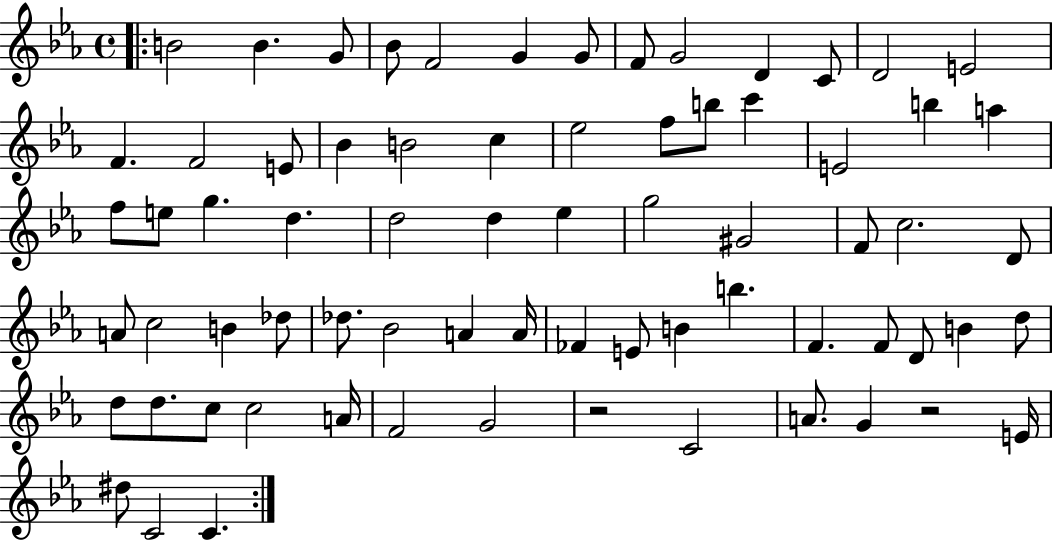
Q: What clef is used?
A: treble